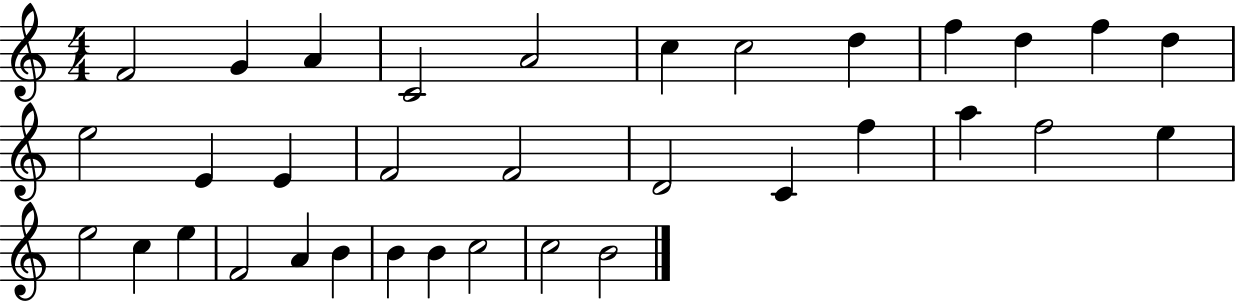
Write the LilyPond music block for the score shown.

{
  \clef treble
  \numericTimeSignature
  \time 4/4
  \key c \major
  f'2 g'4 a'4 | c'2 a'2 | c''4 c''2 d''4 | f''4 d''4 f''4 d''4 | \break e''2 e'4 e'4 | f'2 f'2 | d'2 c'4 f''4 | a''4 f''2 e''4 | \break e''2 c''4 e''4 | f'2 a'4 b'4 | b'4 b'4 c''2 | c''2 b'2 | \break \bar "|."
}